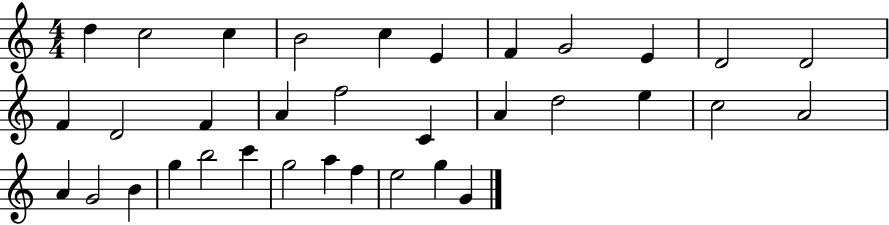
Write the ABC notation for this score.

X:1
T:
M:4/4
L:1/8
K:C
d2 c4 c2 | B4 c2 E2 | F2 G4 E2 | D4 D4 |
F2 D4 F2 | A2 f4 C2 | A2 d4 e2 | c4 A4 |
A2 G4 B2 | g2 b4 c'2 | g4 a2 f2 | e4 g2 G2 |]